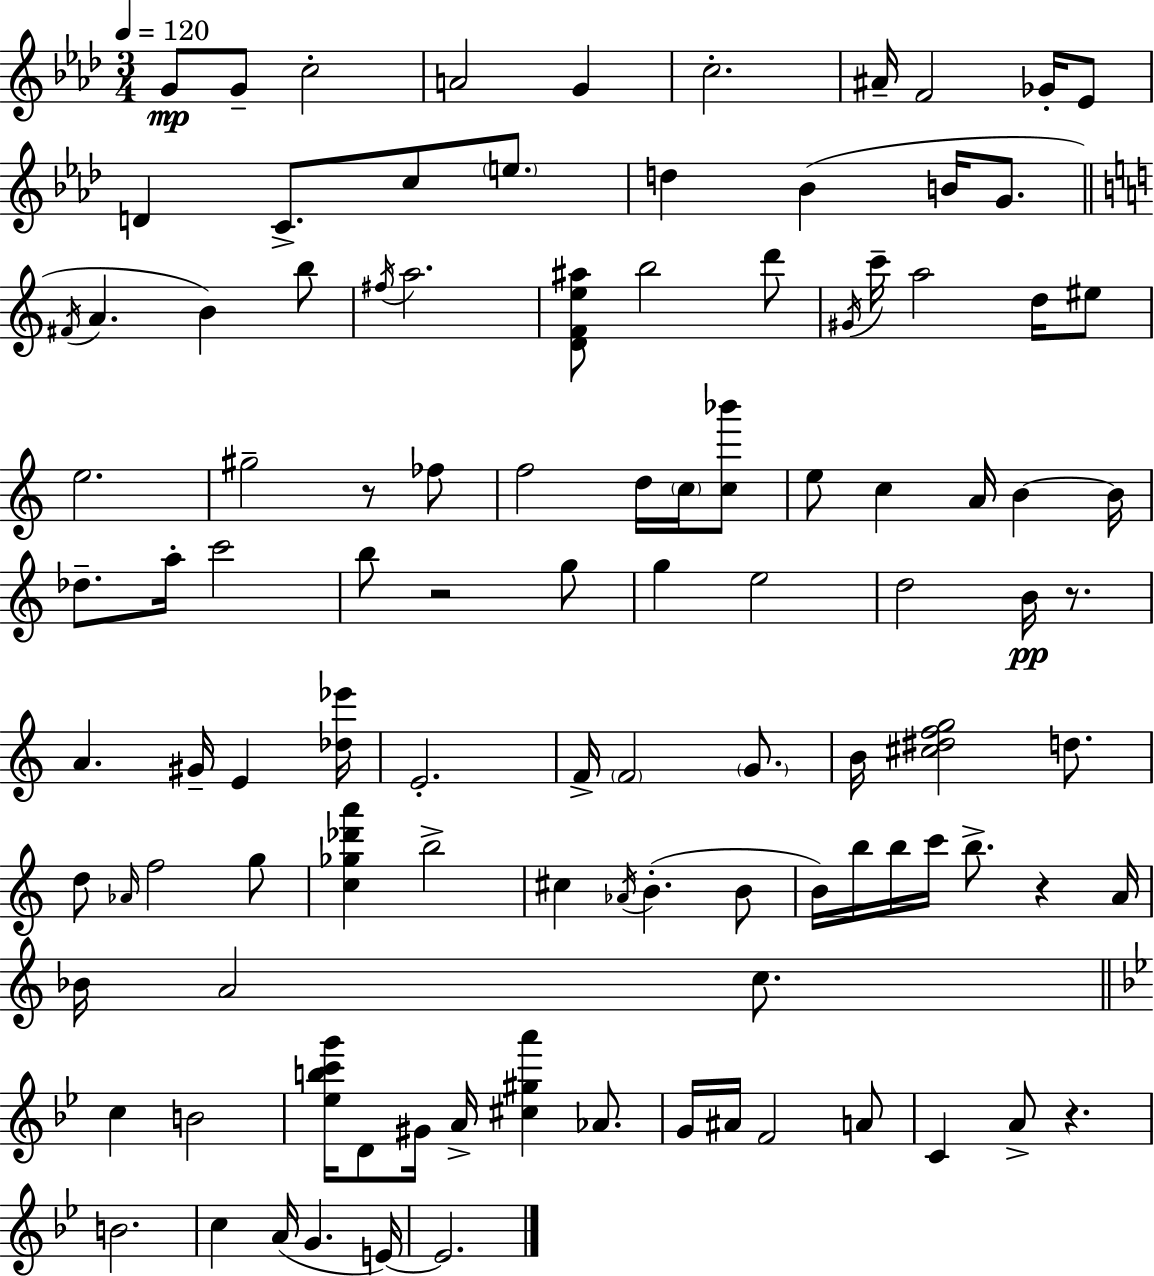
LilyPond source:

{
  \clef treble
  \numericTimeSignature
  \time 3/4
  \key aes \major
  \tempo 4 = 120
  g'8\mp g'8-- c''2-. | a'2 g'4 | c''2.-. | ais'16-- f'2 ges'16-. ees'8 | \break d'4 c'8.-> c''8 \parenthesize e''8. | d''4 bes'4( b'16 g'8. | \bar "||" \break \key c \major \acciaccatura { fis'16 } a'4. b'4) b''8 | \acciaccatura { fis''16 } a''2. | <d' f' e'' ais''>8 b''2 d'''8 | \acciaccatura { gis'16 } c'''16-- a''2 d''16 eis''8 | \break e''2. | gis''2-- r8 fes''8 | f''2 d''16 \parenthesize c''16 <c'' bes'''>8 | e''8 c''4 a'16 b'4~ b'16 | \break des''8.-- a''16-. c'''2 | b''8 r2 g''8 | g''4 e''2 | d''2 b'16\pp r8. | \break a'4. gis'16-- e'4 <des'' ees'''>16 | e'2.-. | f'16-> \parenthesize f'2 \parenthesize g'8. | b'16 <cis'' dis'' f'' g''>2 d''8. | \break d''8 \grace { aes'16 } f''2 g''8 | <c'' ges'' des''' a'''>4 b''2-> | cis''4 \acciaccatura { aes'16 }( b'4.-. b'8 | b'16) b''16 b''16 c'''16 b''8.-> r4 a'16 | \break bes'16 a'2 c''8. | \bar "||" \break \key g \minor c''4 b'2 | <ees'' b'' c''' g'''>16 d'8 gis'16 a'16-> <cis'' gis'' a'''>4 aes'8. | g'16 ais'16 f'2 a'8 | c'4 a'8-> r4. | \break b'2. | c''4 a'16( g'4. e'16~) | e'2. | \bar "|."
}